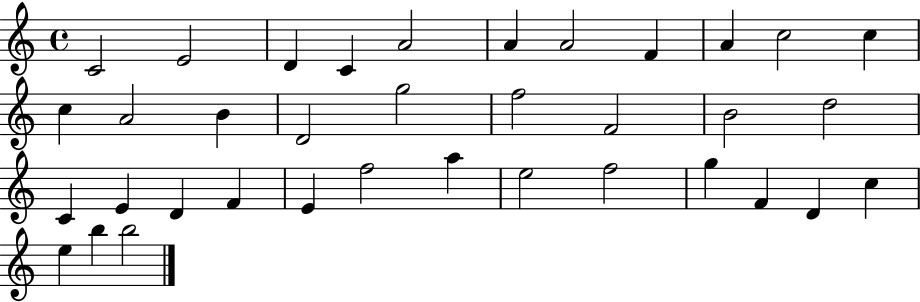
{
  \clef treble
  \time 4/4
  \defaultTimeSignature
  \key c \major
  c'2 e'2 | d'4 c'4 a'2 | a'4 a'2 f'4 | a'4 c''2 c''4 | \break c''4 a'2 b'4 | d'2 g''2 | f''2 f'2 | b'2 d''2 | \break c'4 e'4 d'4 f'4 | e'4 f''2 a''4 | e''2 f''2 | g''4 f'4 d'4 c''4 | \break e''4 b''4 b''2 | \bar "|."
}